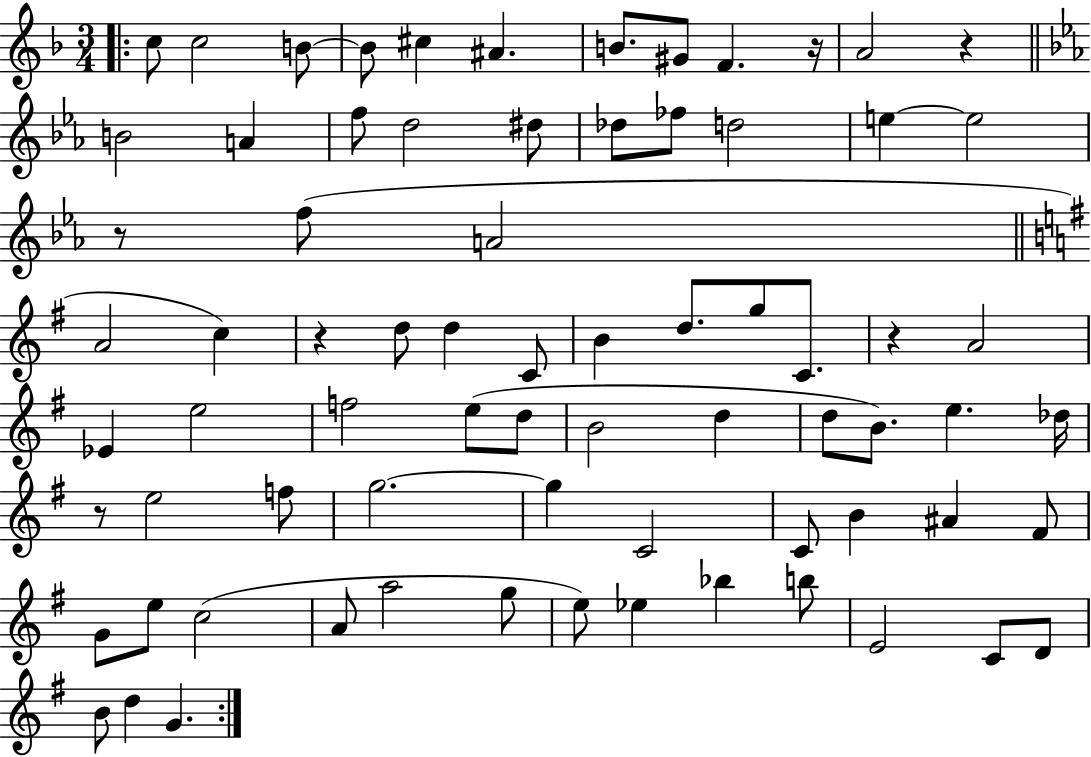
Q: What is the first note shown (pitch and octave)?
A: C5